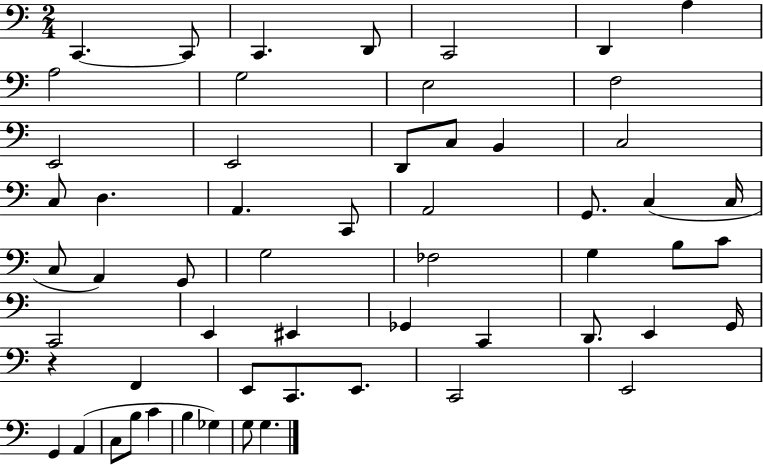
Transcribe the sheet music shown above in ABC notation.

X:1
T:
M:2/4
L:1/8
K:C clef=bass
C,,3- C,, | C,,3 D,, | C,,4 | D,,2 A,2 |
A,4 | G,4 | E,4 | F,4 |
E,,4 | E,,4 | D,, C, B,,2 | C,4 |
C, D,3 | A,,3 C,, | A,,4 | G,,3/2 (C,2 C,/2 |
C, A,,2) G,, | G,4 | _F,4 | G,2 B, C |
C,,4 | E,,2 ^E,,2 | _G,,2 C,,2 | D,,3/2 E,,2 G,,/2 |
z2 F,,2 | E,, C,,3/2 E,,3/2 | C,,4 | E,,4 |
G,,2 (A,,2 | C, B, C2 | B,2 _G,2) | G, G,3 |]